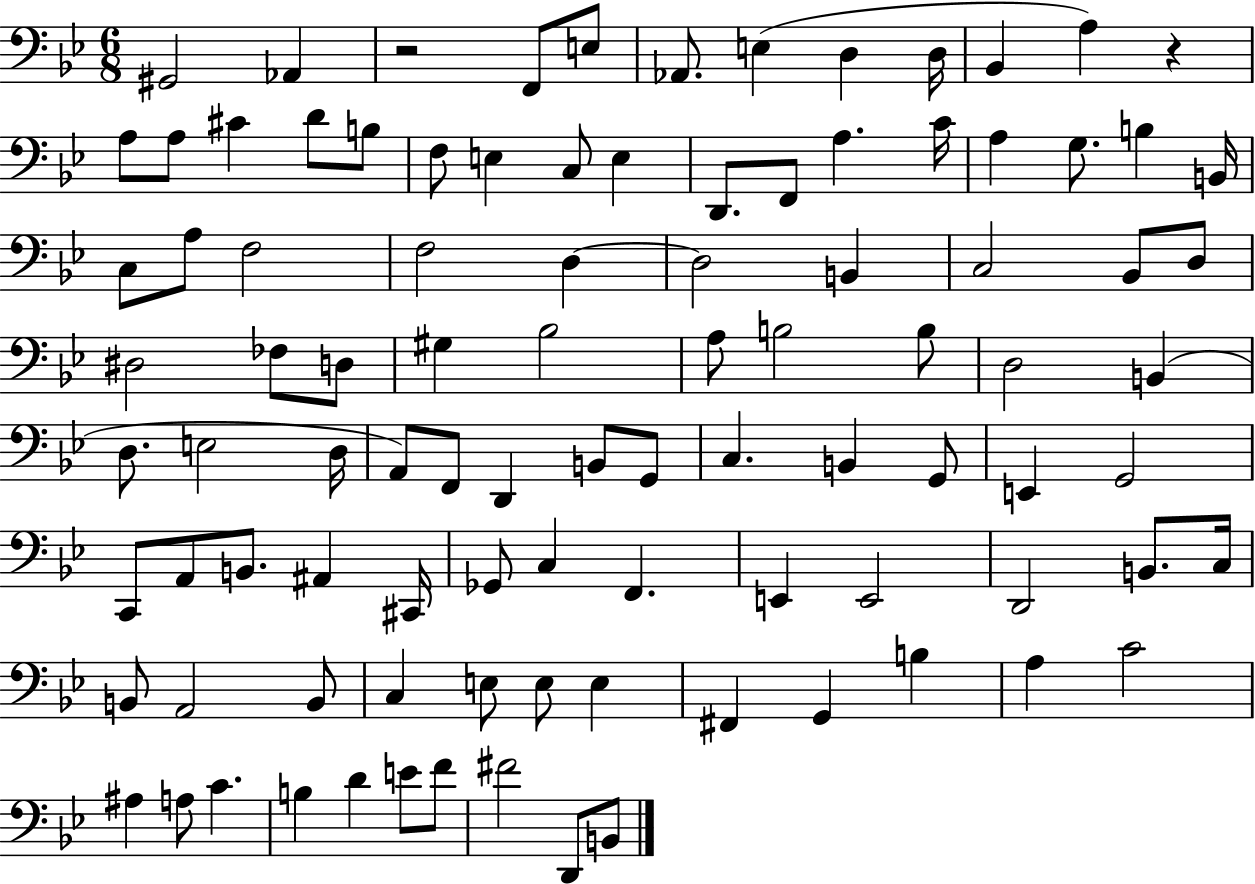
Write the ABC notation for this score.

X:1
T:
M:6/8
L:1/8
K:Bb clef=bass
^G,,4 _A,,2 | z4 F,, =E, | _A,,3/2 (=E,2 D,2 D,/2 | B,,2 A,2) z2 |
A, A, ^C2 D =B, | F, =E,2 C, =E,2 | D,,3/2 F,, A,3 C/2 | A,2 G,3/2 =B,2 =B,,/2 |
C, A, F,4 | F,4 D,2- | D,4 =B,,2 | C,4 B,, D, |
^D,4 _F, =D, | ^G,2 B,4 | A, =B,4 =B, | D,4 (=B,,2 |
D,3/2 =E,4 D,/2 | A,,) F,, D,,2 =B,, G,, | C,3 =B,,2 G,, | =E,,2 G,,4 |
C,, A,, =B,,3/2 ^A,,2 ^C,,/2 | _G,, C,2 F,,3 | =E,,2 =E,,4 | D,,4 =B,,3/2 C,/2 |
=B,, A,,4 =B,, | C,2 =E, =E, =E,2 | ^F,,2 G,,2 =B,2 | A,2 C4 |
^A,2 =A, C3 | =B,2 D2 =E F | ^F4 D,, =B,, |]